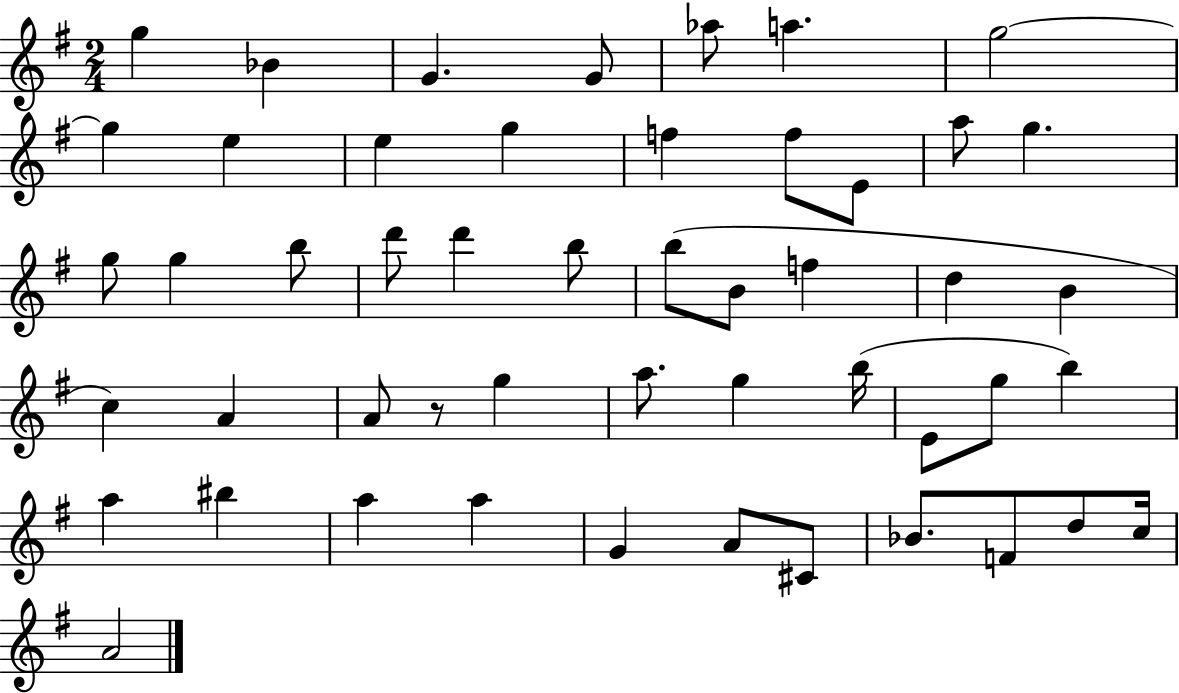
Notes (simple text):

G5/q Bb4/q G4/q. G4/e Ab5/e A5/q. G5/h G5/q E5/q E5/q G5/q F5/q F5/e E4/e A5/e G5/q. G5/e G5/q B5/e D6/e D6/q B5/e B5/e B4/e F5/q D5/q B4/q C5/q A4/q A4/e R/e G5/q A5/e. G5/q B5/s E4/e G5/e B5/q A5/q B#5/q A5/q A5/q G4/q A4/e C#4/e Bb4/e. F4/e D5/e C5/s A4/h